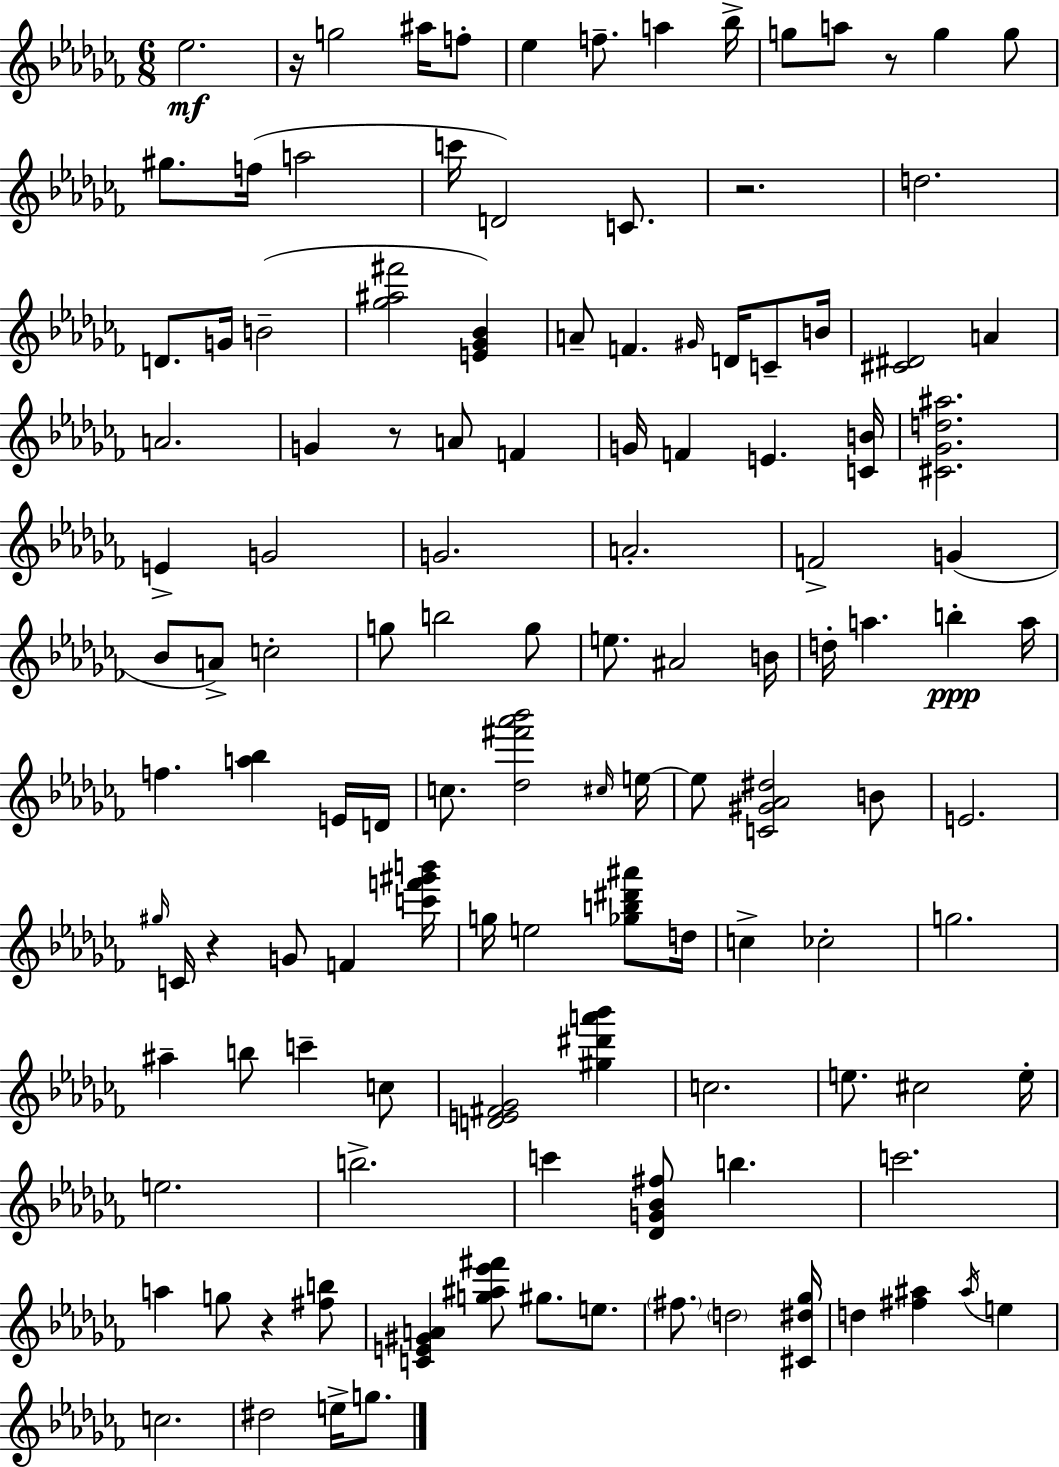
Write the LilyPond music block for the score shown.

{
  \clef treble
  \numericTimeSignature
  \time 6/8
  \key aes \minor
  ees''2.\mf | r16 g''2 ais''16 f''8-. | ees''4 f''8.-- a''4 bes''16-> | g''8 a''8 r8 g''4 g''8 | \break gis''8. f''16( a''2 | c'''16 d'2) c'8. | r2. | d''2. | \break d'8. g'16 b'2--( | <ges'' ais'' fis'''>2 <e' ges' bes'>4) | a'8-- f'4. \grace { gis'16 } d'16 c'8-- b'16 | <cis' dis'>2 a'4 | \break a'2. | g'4 r8 a'8 f'4 | g'16 f'4 e'4. <c' b'>16 | <cis' ges' d'' ais''>2. | \break e'4-> g'2 | g'2. | a'2.-. | f'2-> g'4( | \break bes'8 a'8->) c''2-. | g''8 b''2 g''8 | e''8. ais'2 b'16 | d''16-. a''4. b''4-.\ppp a''16 | \break f''4. <a'' bes''>4 e'16 d'16 | c''8. <des'' fis''' aes''' bes'''>2 \grace { cis''16 } e''16~ | e''8 <c' gis' aes' dis''>2 b'8 | e'2. | \break \grace { gis''16 } c'16 r4 g'8 f'4 <c''' f''' gis''' b'''>16 | g''16 e''2 <ges'' b'' dis''' ais'''>8 d''16 | c''4-> ces''2-. | g''2. | \break ais''4-- b''8 c'''4-- c''8 | <d' e' fis' ges'>2 <gis'' dis''' a''' bes'''>4 | c''2. | e''8. cis''2 e''16-. | \break e''2. | b''2.-> | c'''4 <des' g' bes' fis''>8 b''4. | c'''2. | \break a''4 g''8 r4 <fis'' b''>8 | <c' e' gis' a'>4 <g'' ais'' ees''' fis'''>8 gis''8. e''8. | \parenthesize fis''8. \parenthesize d''2 <cis' dis'' ges''>16 | d''4 <fis'' ais''>4 \acciaccatura { ais''16 } e''4 | \break c''2. | dis''2 e''16-> g''8. | \bar "|."
}